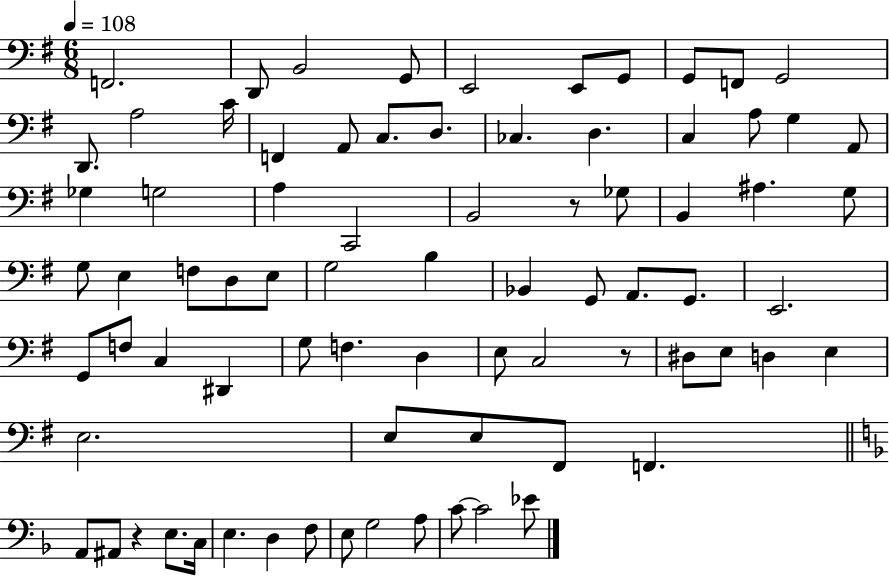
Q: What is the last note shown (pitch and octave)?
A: Eb4